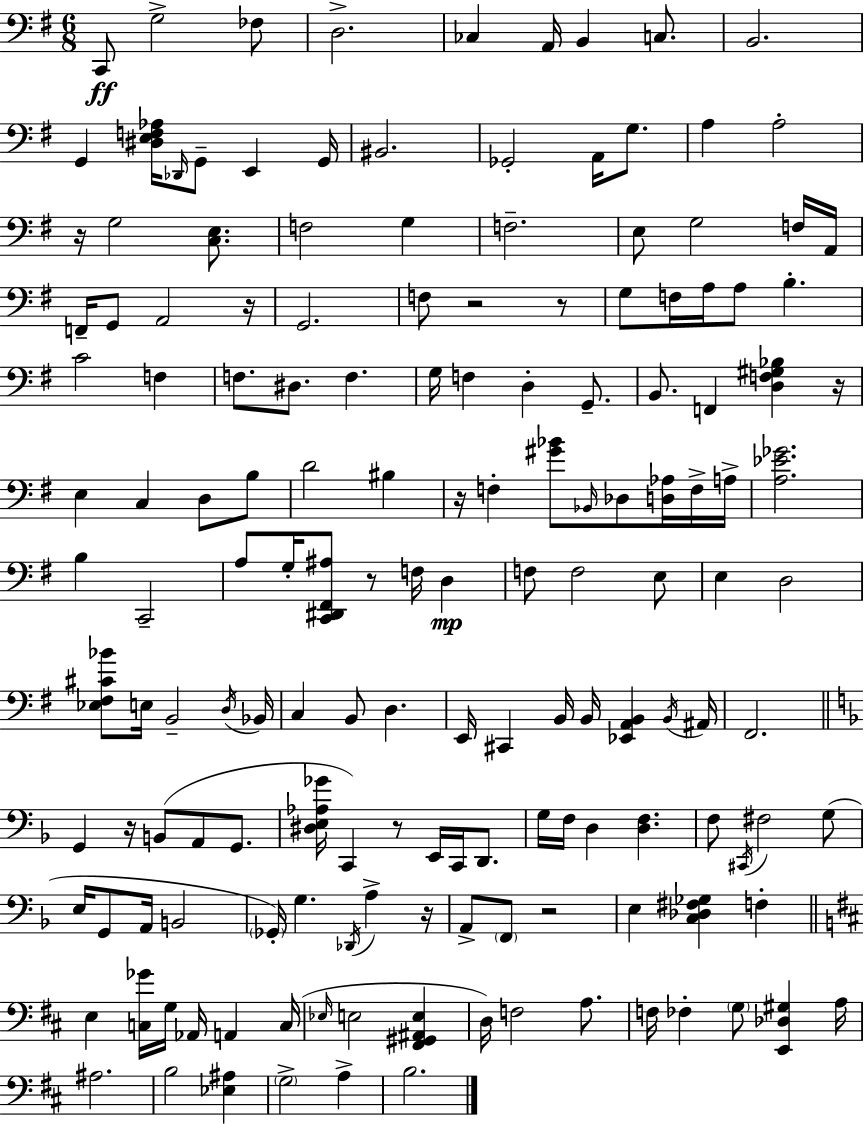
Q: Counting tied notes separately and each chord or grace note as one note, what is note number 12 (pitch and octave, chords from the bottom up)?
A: Db2